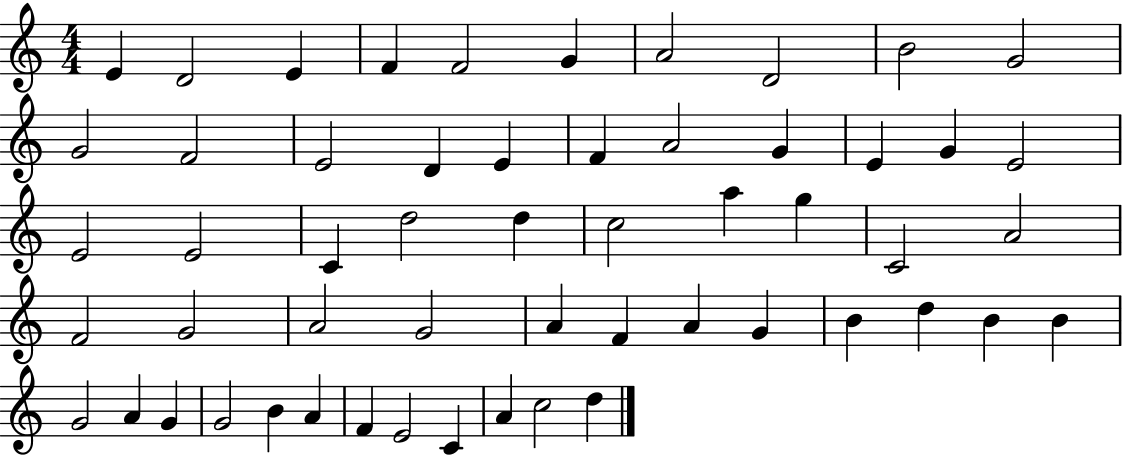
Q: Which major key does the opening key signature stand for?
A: C major